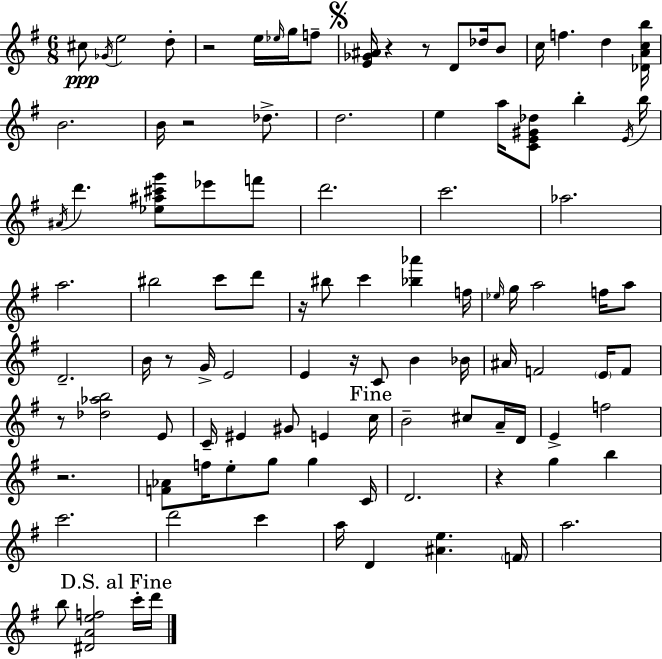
C#5/e {Gb4/s} E5/h D5/e R/h E5/s {Eb5/s} G5/s F5/e [E4,Gb4,A#4]/s R/q R/e D4/e Db5/s B4/e C5/s F5/q. D5/q [Db4,A4,C5,B5]/s B4/h. B4/s R/h Db5/e. D5/h. E5/q A5/s [C4,E4,G#4,Db5]/e B5/q {E4/s} B5/s {A#4/s} D6/q. [Eb5,A#5,C#6,G6]/e Eb6/e F6/e D6/h. C6/h. Ab5/h. A5/h. B#5/h C6/e D6/e R/s B#5/e C6/q [Bb5,Ab6]/q F5/s {Eb5/s} G5/s A5/h F5/s A5/e D4/h. B4/s R/e G4/s E4/h E4/q R/s C4/e B4/q Bb4/s A#4/s F4/h E4/s F4/e R/e [Db5,Ab5,B5]/h E4/e C4/s E#4/q G#4/e E4/q C5/s B4/h C#5/e A4/s D4/s E4/q F5/h R/h. [F4,Ab4]/e F5/s E5/e G5/e G5/q C4/s D4/h. R/q G5/q B5/q C6/h. D6/h C6/q A5/s D4/q [A#4,E5]/q. F4/s A5/h. B5/e [D#4,A4,E5,F5]/h C6/s D6/s